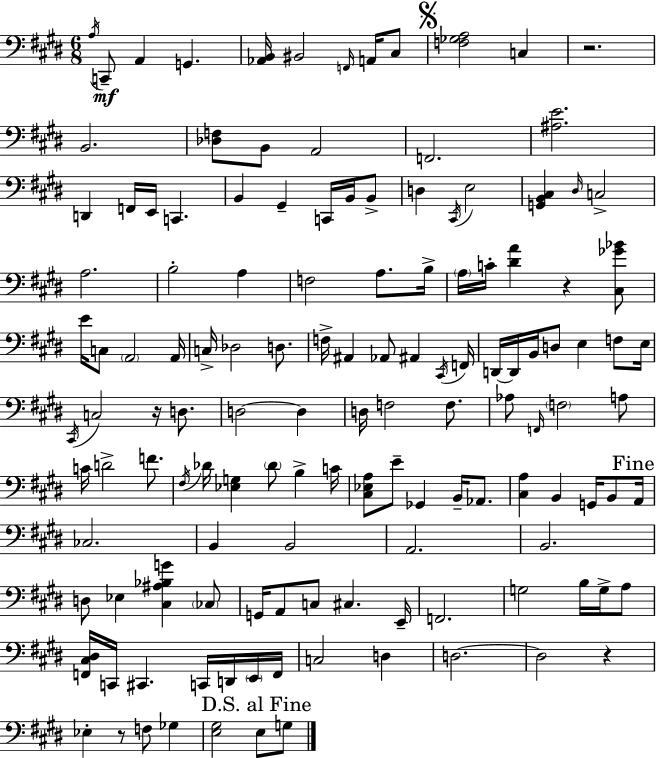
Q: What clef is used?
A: bass